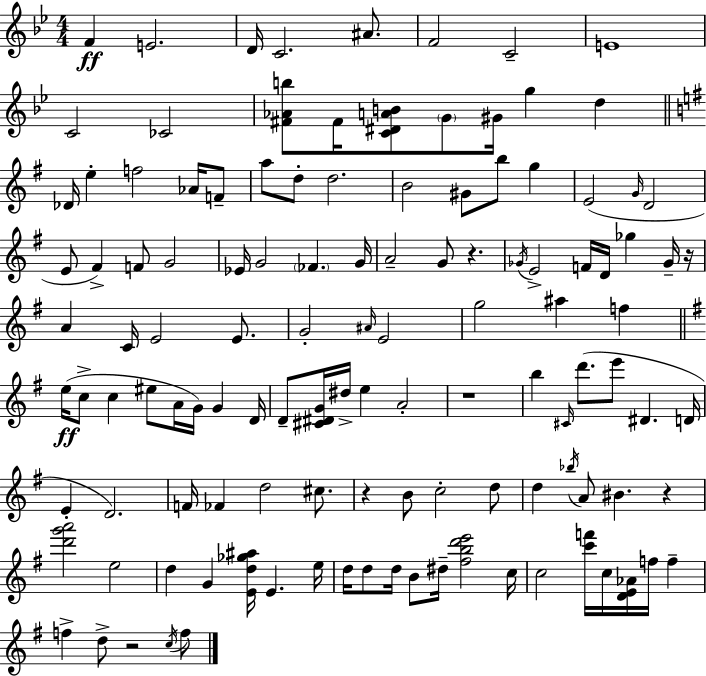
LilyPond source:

{
  \clef treble
  \numericTimeSignature
  \time 4/4
  \key bes \major
  f'4\ff e'2. | d'16 c'2. ais'8. | f'2 c'2-- | e'1 | \break c'2 ces'2 | <fis' aes' b''>8 fis'16 <c' dis' a' b'>8 \parenthesize g'8 gis'16 g''4 d''4 | \bar "||" \break \key g \major des'16 e''4-. f''2 aes'16 f'8-- | a''8 d''8-. d''2. | b'2 gis'8 b''8 g''4 | e'2( \grace { g'16 } d'2 | \break e'8 fis'4->) f'8 g'2 | ees'16 g'2 \parenthesize fes'4. g'16 | a'2-- g'8 r4. | \acciaccatura { ges'16 } e'2-> f'16 d'16 ges''4 ges'16-- r16 | \break a'4 c'16 e'2 e'8. | g'2-. \grace { ais'16 } e'2 | g''2 ais''4 f''4 | \bar "||" \break \key e \minor e''16(\ff c''8-> c''4 eis''8 a'16 g'16) g'4 d'16 | d'8-- <cis' dis' g'>16 dis''16-> e''4 a'2-. | r1 | b''4 \grace { cis'16 } d'''8.( e'''8 dis'4. d'16 | \break e'4-. d'2.) | f'16 fes'4 d''2 cis''8. | r4 b'8 c''2-. d''8 | d''4 \acciaccatura { bes''16 } a'8 bis'4. r4 | \break <d''' g''' a'''>2 e''2 | d''4 g'4 <e' d'' ges'' ais''>16 e'4. e''16 | d''16 d''8 d''16 b'8 dis''16-- <fis'' b'' d''' e'''>2 c''16 | c''2 <c''' f'''>16 c''16 <d' e' aes'>16 f''16 f''4-- | \break f''4-> d''8-> r2 \acciaccatura { c''16 } f''8 | \bar "|."
}